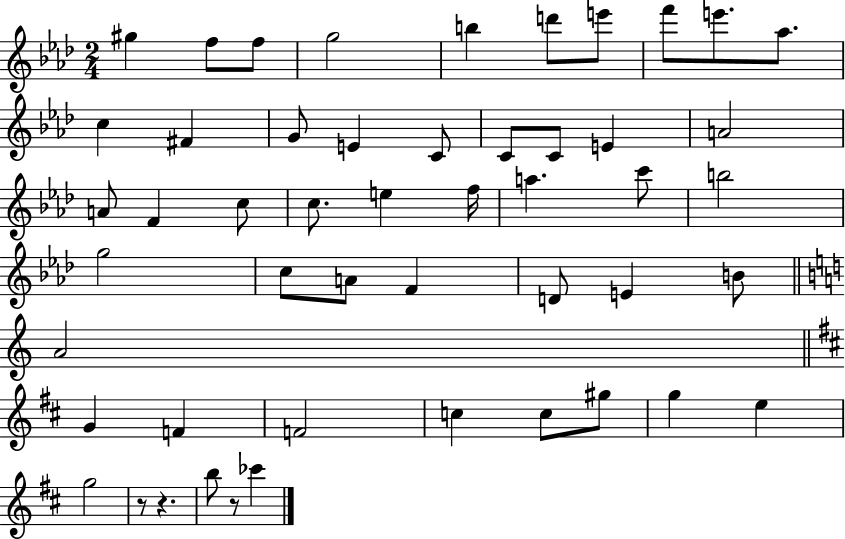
X:1
T:
M:2/4
L:1/8
K:Ab
^g2 f f | g4 | =b2 =d' =e' | f' =e'3/2 a3/2 |
c2 ^F2 | G =E2 C | C C =E2 | =A4 |
=A F2 c | c3/2 =e2 f/2 | =a3 c' | =b4 |
g4 | c =A F2 | =D =E2 =B ||
K:Am
A4 ||
K:Bm
G2 =F2 | =F4 | =c2 =c ^g | g2 e2 |
g4 | z z3 | b z _c'2 |]